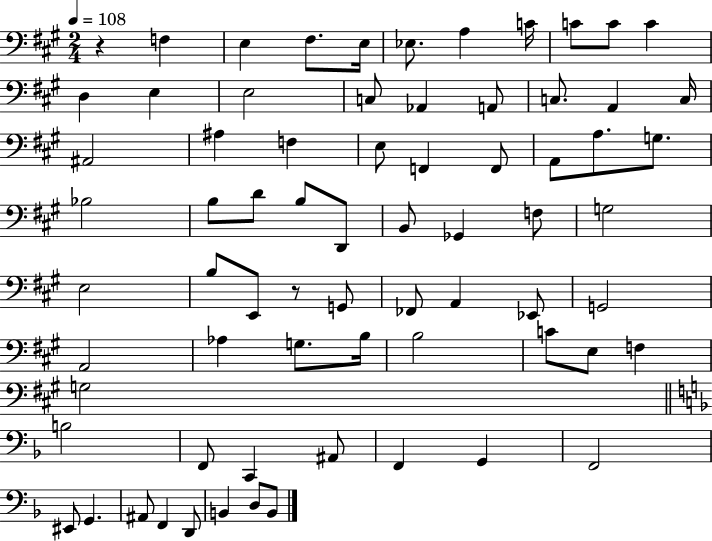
{
  \clef bass
  \numericTimeSignature
  \time 2/4
  \key a \major
  \tempo 4 = 108
  r4 f4 | e4 fis8. e16 | ees8. a4 c'16 | c'8 c'8 c'4 | \break d4 e4 | e2 | c8 aes,4 a,8 | c8. a,4 c16 | \break ais,2 | ais4 f4 | e8 f,4 f,8 | a,8 a8. g8. | \break bes2 | b8 d'8 b8 d,8 | b,8 ges,4 f8 | g2 | \break e2 | b8 e,8 r8 g,8 | fes,8 a,4 ees,8 | g,2 | \break a,2 | aes4 g8. b16 | b2 | c'8 e8 f4 | \break g2 | \bar "||" \break \key f \major b2 | f,8 c,4 ais,8 | f,4 g,4 | f,2 | \break eis,8 g,4. | ais,8 f,4 d,8 | b,4 d8 b,8 | \bar "|."
}